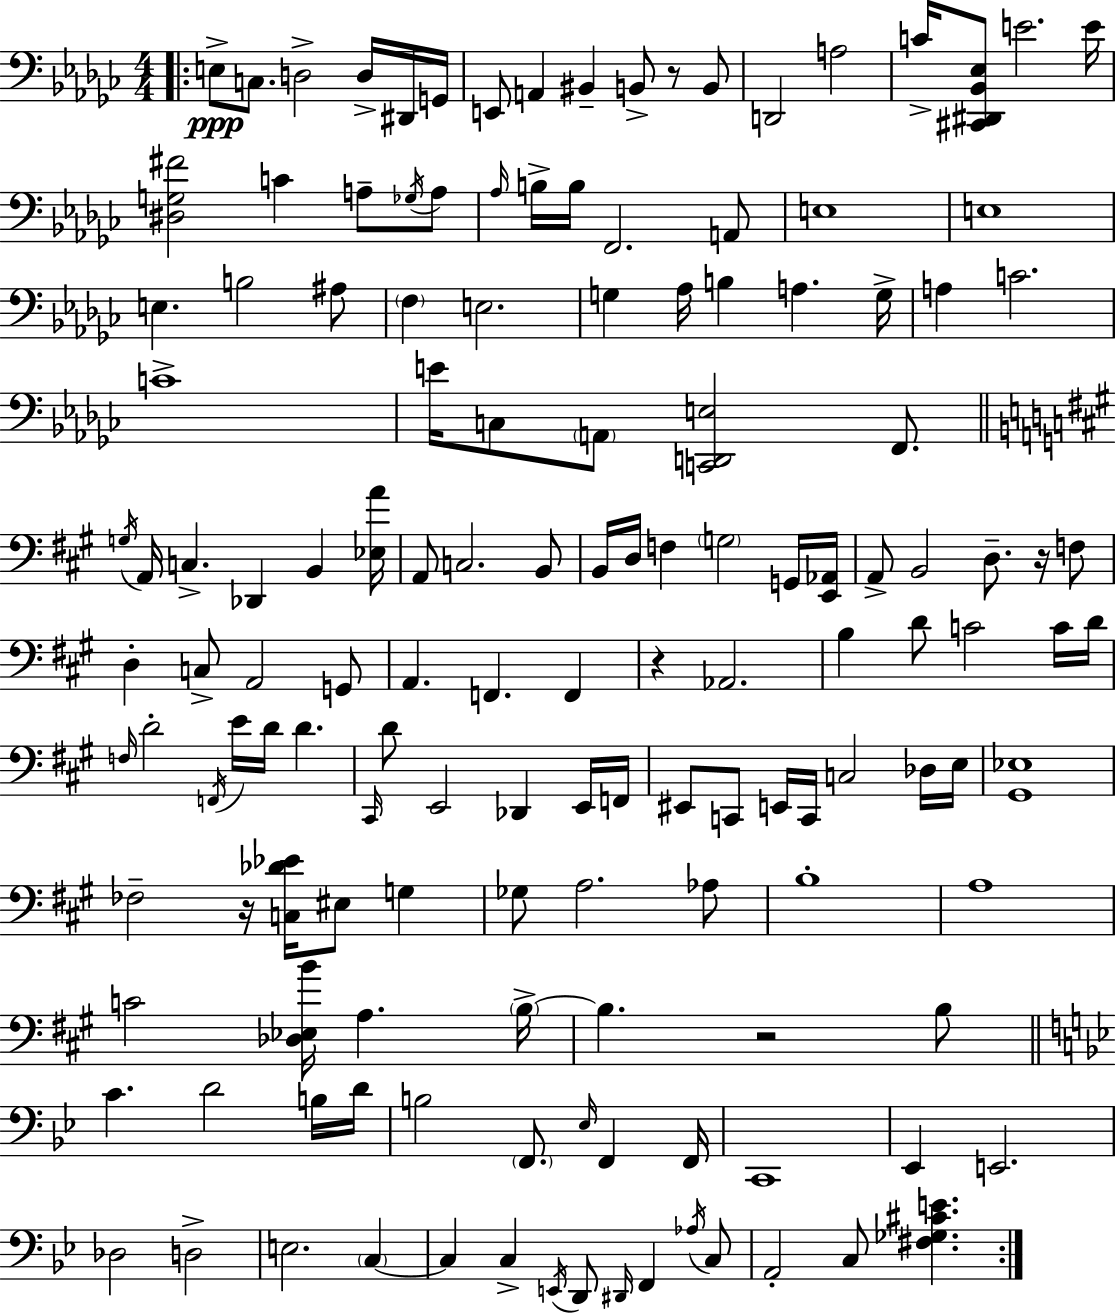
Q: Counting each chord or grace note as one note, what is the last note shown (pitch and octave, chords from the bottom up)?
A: [F#3,Gb3,C#4,E4]